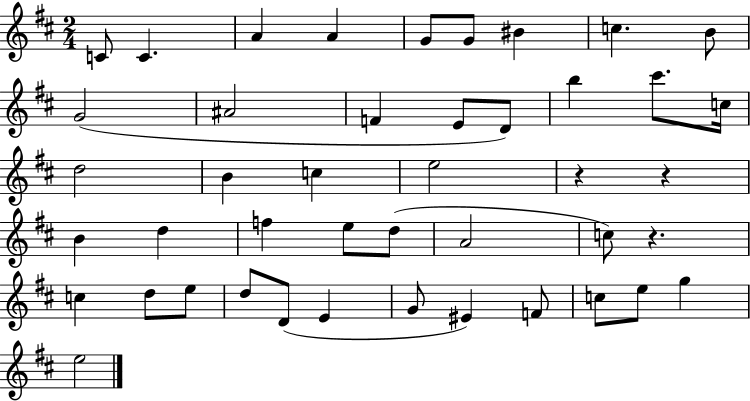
{
  \clef treble
  \numericTimeSignature
  \time 2/4
  \key d \major
  c'8 c'4. | a'4 a'4 | g'8 g'8 bis'4 | c''4. b'8 | \break g'2( | ais'2 | f'4 e'8 d'8) | b''4 cis'''8. c''16 | \break d''2 | b'4 c''4 | e''2 | r4 r4 | \break b'4 d''4 | f''4 e''8 d''8( | a'2 | c''8) r4. | \break c''4 d''8 e''8 | d''8 d'8( e'4 | g'8 eis'4) f'8 | c''8 e''8 g''4 | \break e''2 | \bar "|."
}